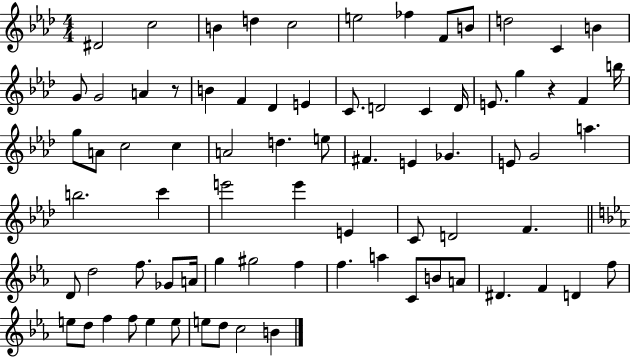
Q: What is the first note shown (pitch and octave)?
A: D#4